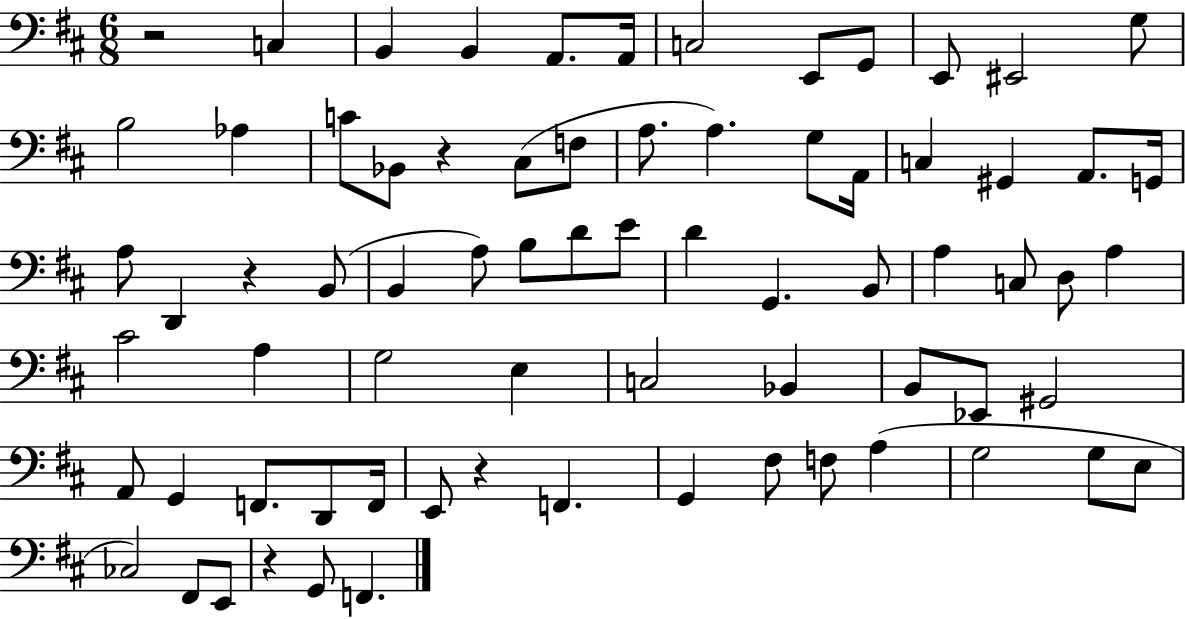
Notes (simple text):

R/h C3/q B2/q B2/q A2/e. A2/s C3/h E2/e G2/e E2/e E#2/h G3/e B3/h Ab3/q C4/e Bb2/e R/q C#3/e F3/e A3/e. A3/q. G3/e A2/s C3/q G#2/q A2/e. G2/s A3/e D2/q R/q B2/e B2/q A3/e B3/e D4/e E4/e D4/q G2/q. B2/e A3/q C3/e D3/e A3/q C#4/h A3/q G3/h E3/q C3/h Bb2/q B2/e Eb2/e G#2/h A2/e G2/q F2/e. D2/e F2/s E2/e R/q F2/q. G2/q F#3/e F3/e A3/q G3/h G3/e E3/e Cb3/h F#2/e E2/e R/q G2/e F2/q.